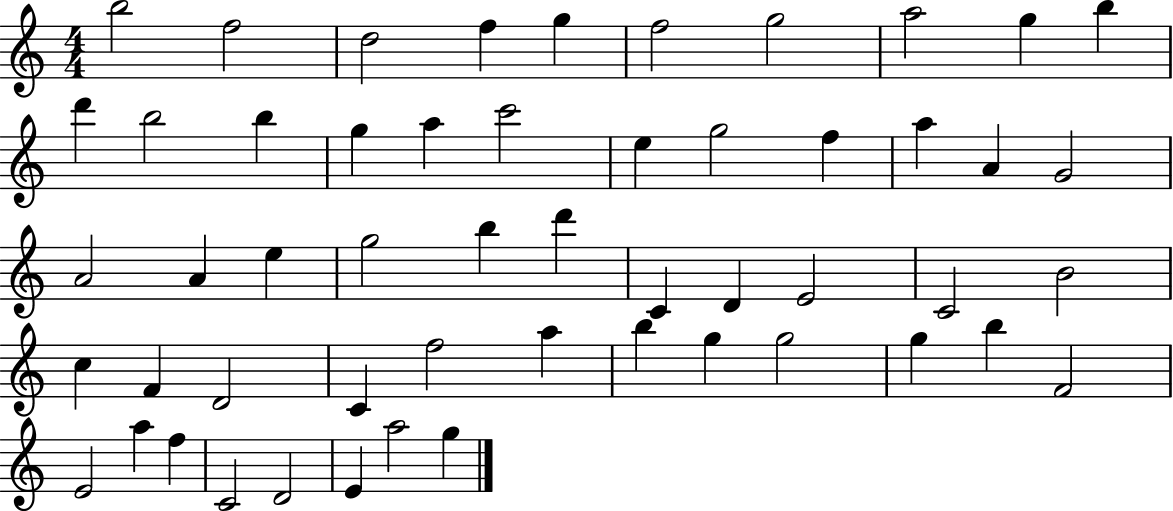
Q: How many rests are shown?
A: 0